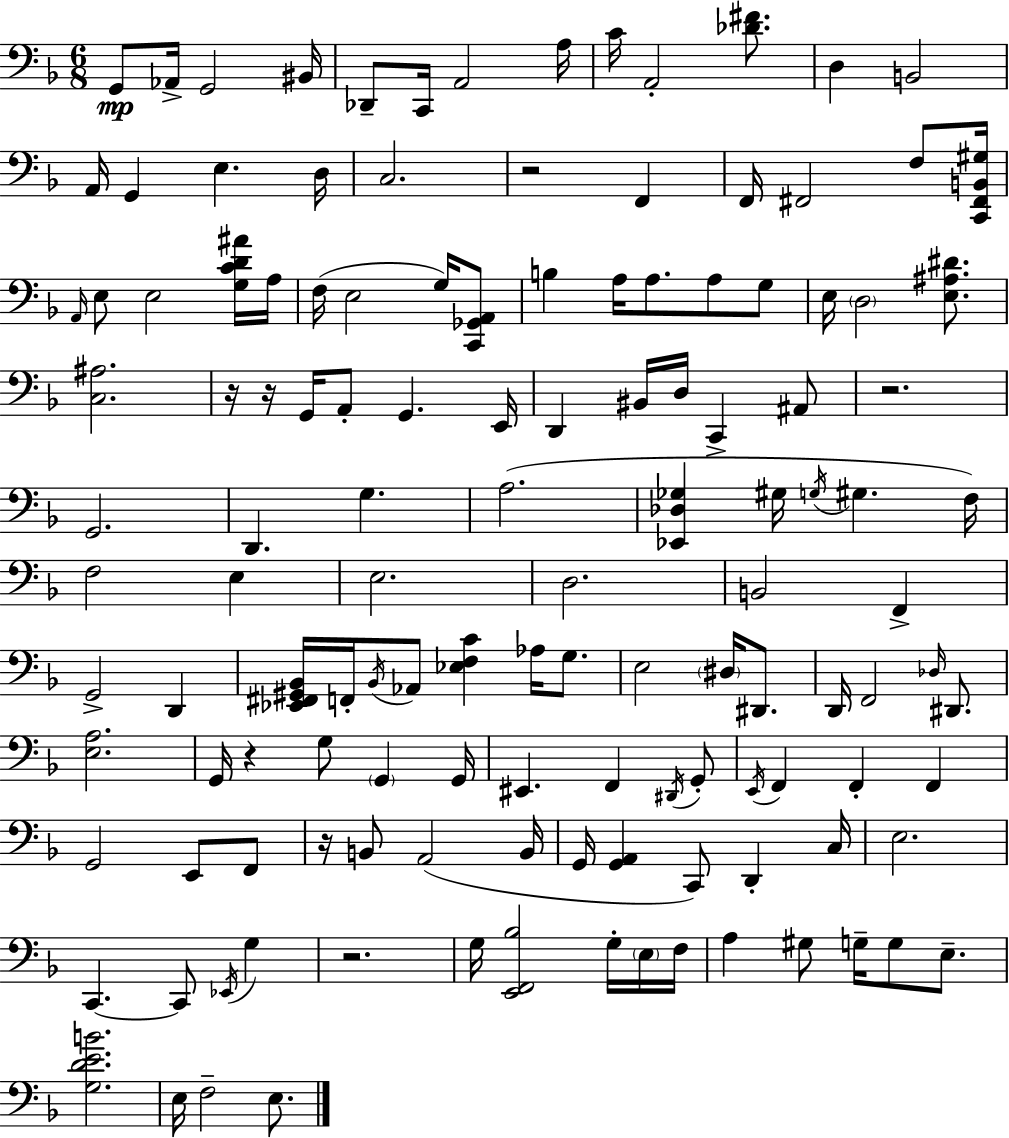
G2/e Ab2/s G2/h B#2/s Db2/e C2/s A2/h A3/s C4/s A2/h [Db4,F#4]/e. D3/q B2/h A2/s G2/q E3/q. D3/s C3/h. R/h F2/q F2/s F#2/h F3/e [C2,F#2,B2,G#3]/s {A2/s} E3/e E3/h [G3,C4,D4,A#4]/s A3/s F3/s E3/h G3/s [C2,Gb2,A2]/e B3/q A3/s A3/e. A3/e G3/e E3/s D3/h [E3,A#3,D#4]/e. [C3,A#3]/h. R/s R/s G2/s A2/e G2/q. E2/s D2/q B#2/s D3/s C2/q A#2/e R/h. G2/h. D2/q. G3/q. A3/h. [Eb2,Db3,Gb3]/q G#3/s {G3/s} G#3/q. F3/s F3/h E3/q E3/h. D3/h. B2/h F2/q G2/h D2/q [Eb2,F#2,G#2,Bb2]/s F2/s {Bb2/s} Ab2/e [Eb3,F3,C4]/q Ab3/s G3/e. E3/h D#3/s D#2/e. D2/s F2/h {Db3/s} D#2/e. [E3,A3]/h. G2/s R/q G3/e G2/q G2/s E#2/q. F2/q {D#2/s} G2/e {E2/s} F2/q F2/q F2/q G2/h E2/e F2/e R/s B2/e A2/h B2/s G2/s [G2,A2]/q C2/e D2/q C3/s E3/h. C2/q. C2/e {Eb2/s} G3/q R/h. G3/s [E2,F2,Bb3]/h G3/s E3/s F3/s A3/q G#3/e G3/s G3/e E3/e. [G3,D4,E4,B4]/h. E3/s F3/h E3/e.